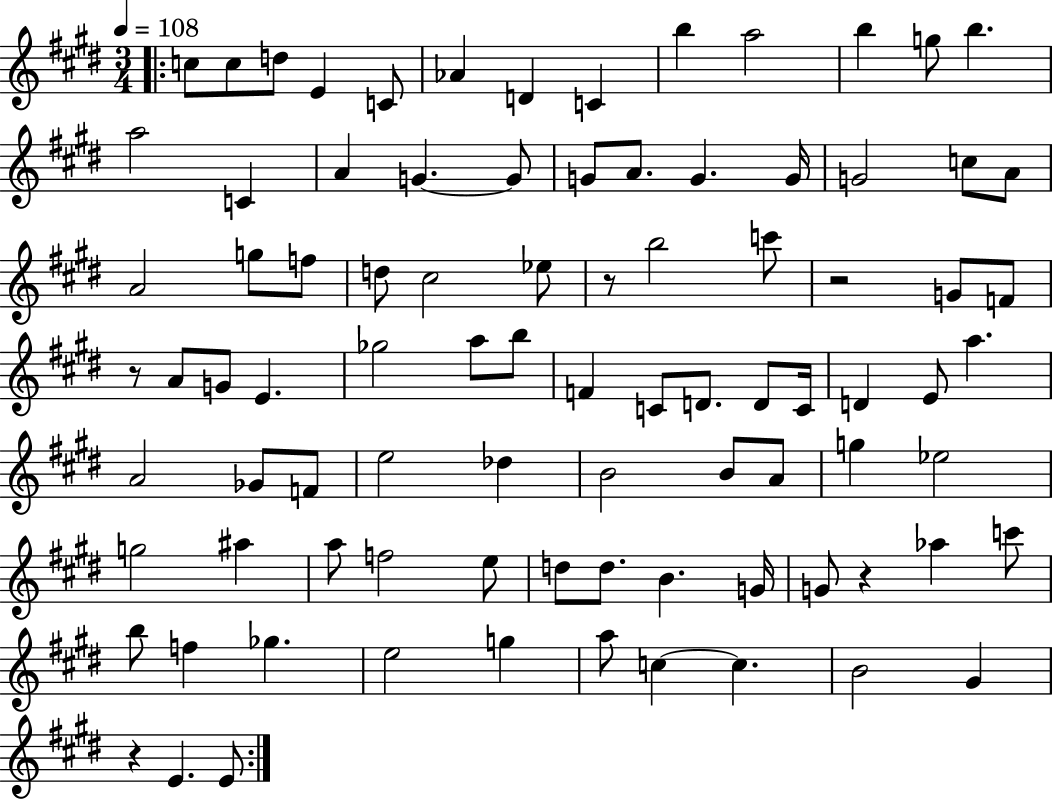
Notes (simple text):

C5/e C5/e D5/e E4/q C4/e Ab4/q D4/q C4/q B5/q A5/h B5/q G5/e B5/q. A5/h C4/q A4/q G4/q. G4/e G4/e A4/e. G4/q. G4/s G4/h C5/e A4/e A4/h G5/e F5/e D5/e C#5/h Eb5/e R/e B5/h C6/e R/h G4/e F4/e R/e A4/e G4/e E4/q. Gb5/h A5/e B5/e F4/q C4/e D4/e. D4/e C4/s D4/q E4/e A5/q. A4/h Gb4/e F4/e E5/h Db5/q B4/h B4/e A4/e G5/q Eb5/h G5/h A#5/q A5/e F5/h E5/e D5/e D5/e. B4/q. G4/s G4/e R/q Ab5/q C6/e B5/e F5/q Gb5/q. E5/h G5/q A5/e C5/q C5/q. B4/h G#4/q R/q E4/q. E4/e